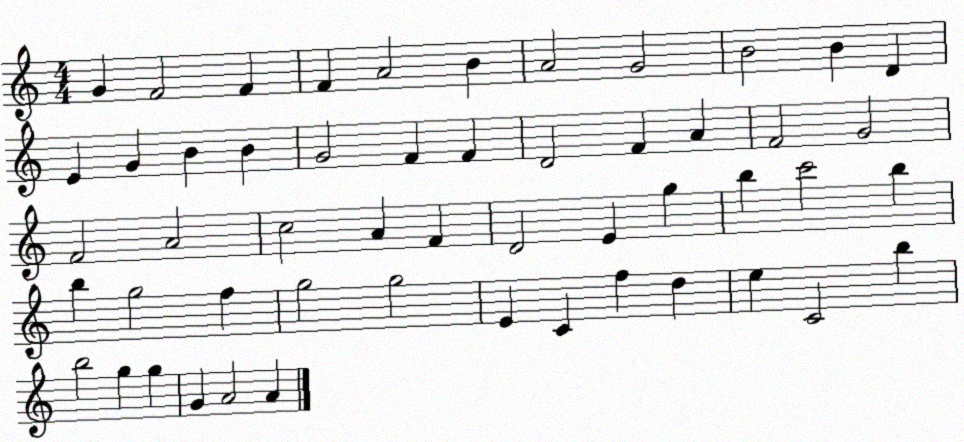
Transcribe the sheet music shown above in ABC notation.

X:1
T:
M:4/4
L:1/8
K:C
G2 F4 F2 | F2 A4 B2 | A4 G4 | B4 B2 D2 |
E2 G2 B2 B2 | G4 F2 F2 | D4 F2 A2 | F4 G4 |
F4 A4 | c4 A2 F2 | D4 E2 g2 | b2 c'4 b2 |
b2 g4 f2 | g4 g4 | E2 C2 f2 d2 | e2 C4 b2 |
b4 g2 g2 | G2 A4 A2 |]